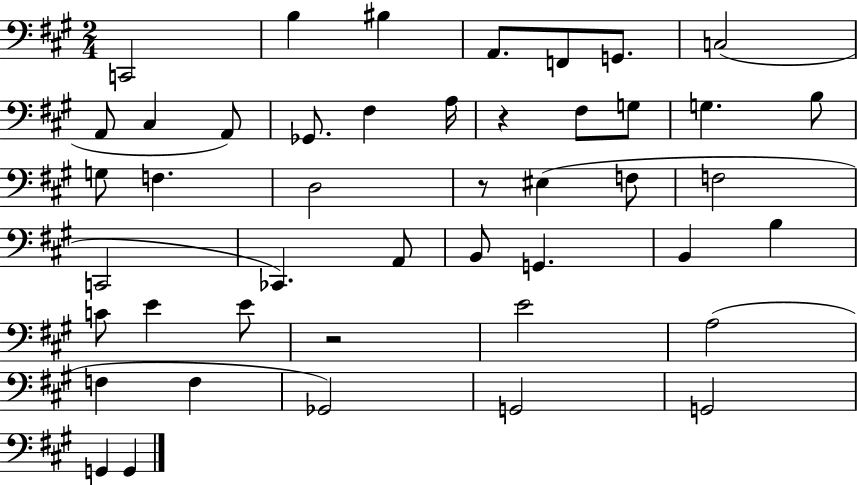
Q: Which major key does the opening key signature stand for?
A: A major